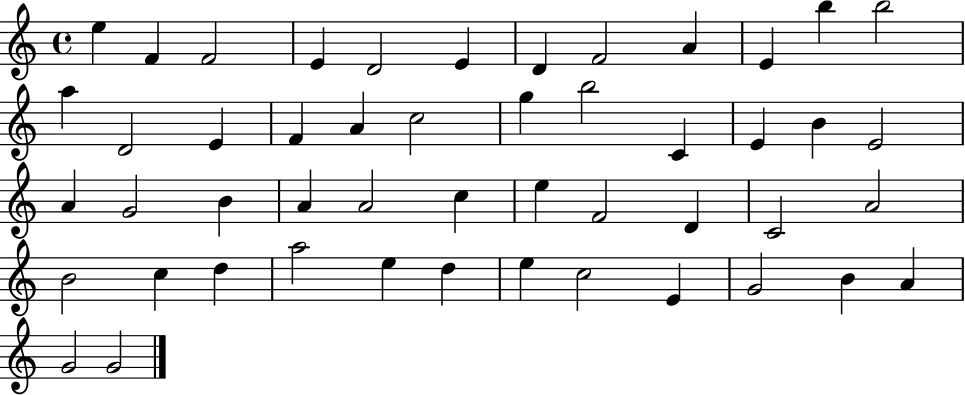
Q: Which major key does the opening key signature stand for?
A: C major